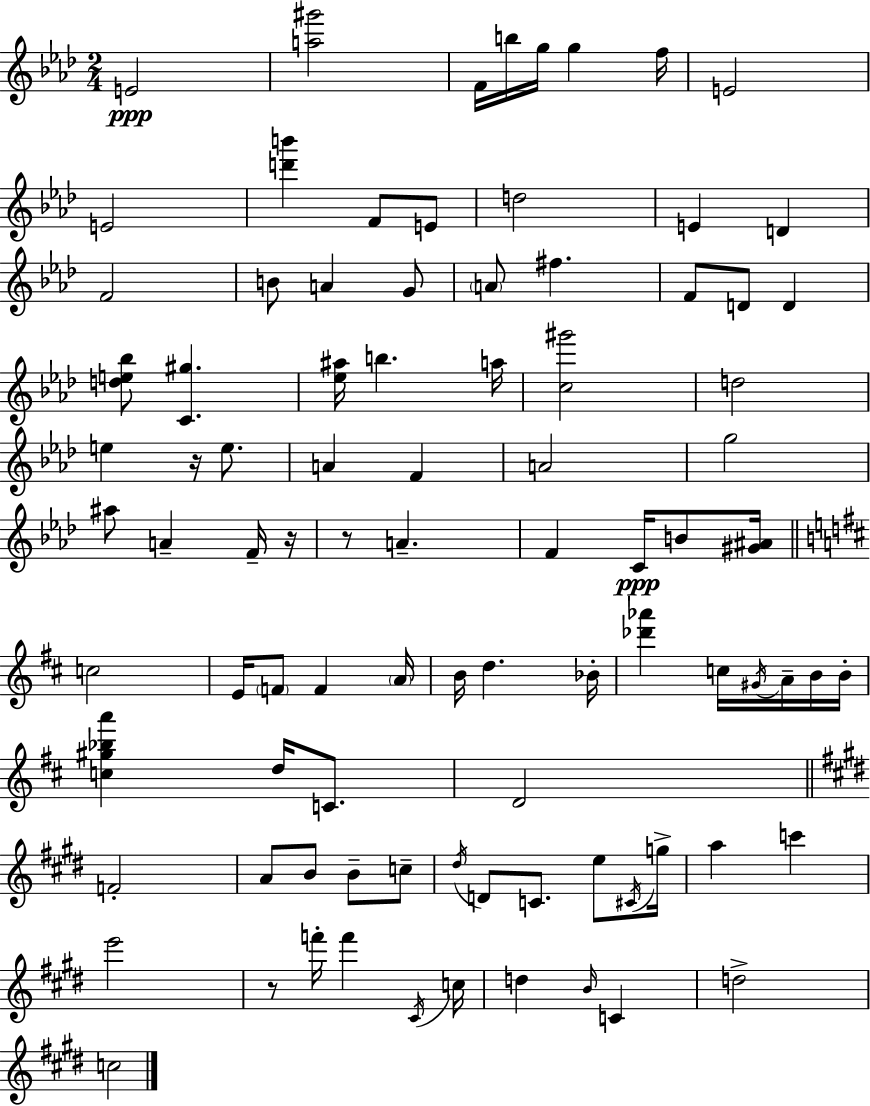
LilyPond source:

{
  \clef treble
  \numericTimeSignature
  \time 2/4
  \key aes \major
  e'2\ppp | <a'' gis'''>2 | f'16 b''16 g''16 g''4 f''16 | e'2 | \break e'2 | <d''' b'''>4 f'8 e'8 | d''2 | e'4 d'4 | \break f'2 | b'8 a'4 g'8 | \parenthesize a'8 fis''4. | f'8 d'8 d'4 | \break <d'' e'' bes''>8 <c' gis''>4. | <ees'' ais''>16 b''4. a''16 | <c'' gis'''>2 | d''2 | \break e''4 r16 e''8. | a'4 f'4 | a'2 | g''2 | \break ais''8 a'4-- f'16-- r16 | r8 a'4.-- | f'4 c'16\ppp b'8 <gis' ais'>16 | \bar "||" \break \key b \minor c''2 | e'16 \parenthesize f'8 f'4 \parenthesize a'16 | b'16 d''4. bes'16-. | <des''' aes'''>4 c''16 \acciaccatura { gis'16 } a'16-- b'16 b'16-. | \break <c'' gis'' bes'' a'''>4 d''16 c'8. | d'2 | \bar "||" \break \key e \major f'2-. | a'8 b'8 b'8-- c''8-- | \acciaccatura { dis''16 } d'8 c'8. e''8 \acciaccatura { cis'16 } g''16-> | a''4 c'''4 | \break e'''2 | r8 f'''16-. f'''4 \acciaccatura { cis'16 } c''16 | d''4 \grace { b'16 } c'4 | d''2-> | \break c''2 | \bar "|."
}